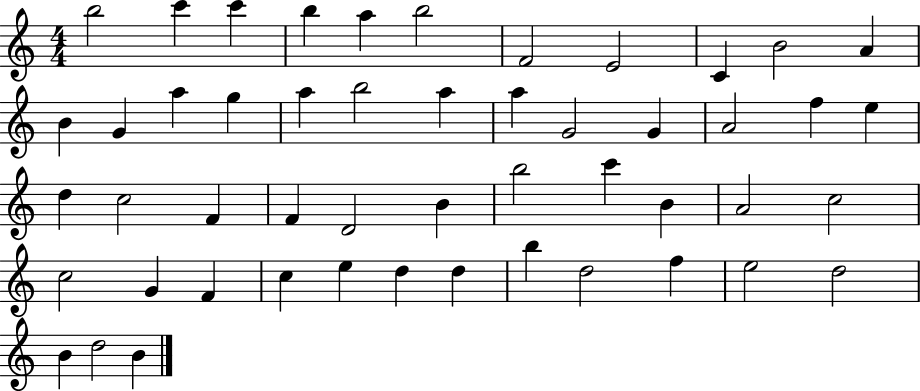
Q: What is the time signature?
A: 4/4